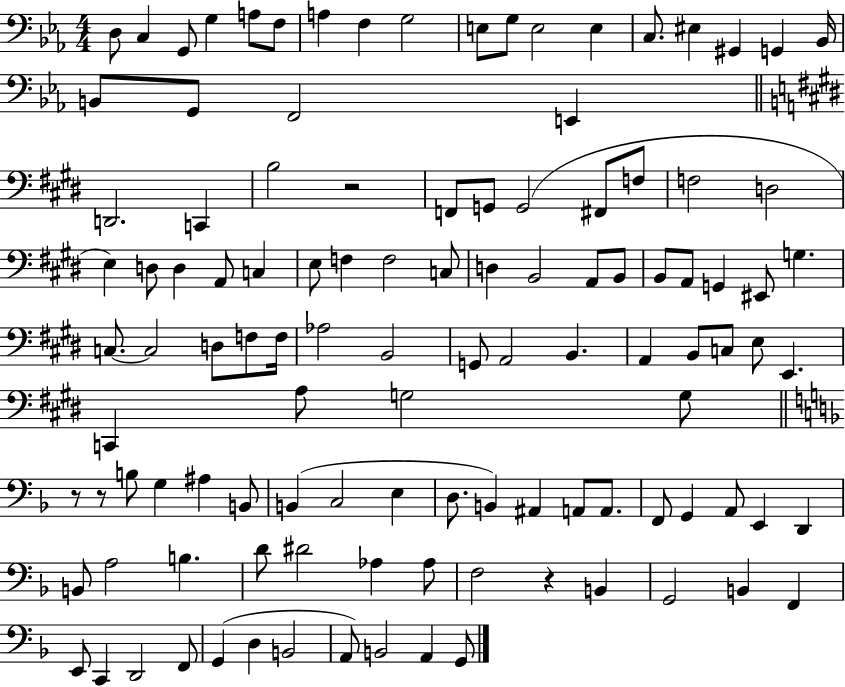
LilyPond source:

{
  \clef bass
  \numericTimeSignature
  \time 4/4
  \key ees \major
  d8 c4 g,8 g4 a8 f8 | a4 f4 g2 | e8 g8 e2 e4 | c8. eis4 gis,4 g,4 bes,16 | \break b,8 g,8 f,2 e,4 | \bar "||" \break \key e \major d,2. c,4 | b2 r2 | f,8 g,8 g,2( fis,8 f8 | f2 d2 | \break e4) d8 d4 a,8 c4 | e8 f4 f2 c8 | d4 b,2 a,8 b,8 | b,8 a,8 g,4 eis,8 g4. | \break c8.~ c2 d8 f8 f16 | aes2 b,2 | g,8 a,2 b,4. | a,4 b,8 c8 e8 e,4. | \break c,4 a8 g2 g8 | \bar "||" \break \key f \major r8 r8 b8 g4 ais4 b,8 | b,4( c2 e4 | d8. b,4) ais,4 a,8 a,8. | f,8 g,4 a,8 e,4 d,4 | \break b,8 a2 b4. | d'8 dis'2 aes4 aes8 | f2 r4 b,4 | g,2 b,4 f,4 | \break e,8 c,4 d,2 f,8 | g,4( d4 b,2 | a,8) b,2 a,4 g,8 | \bar "|."
}